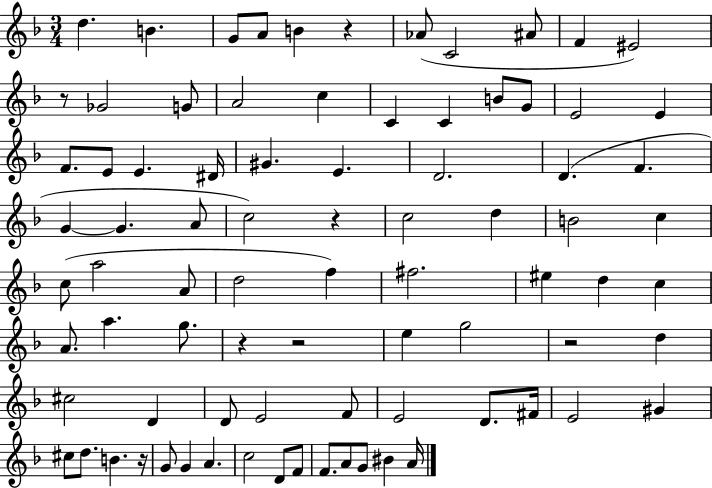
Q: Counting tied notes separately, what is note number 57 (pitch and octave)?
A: F4